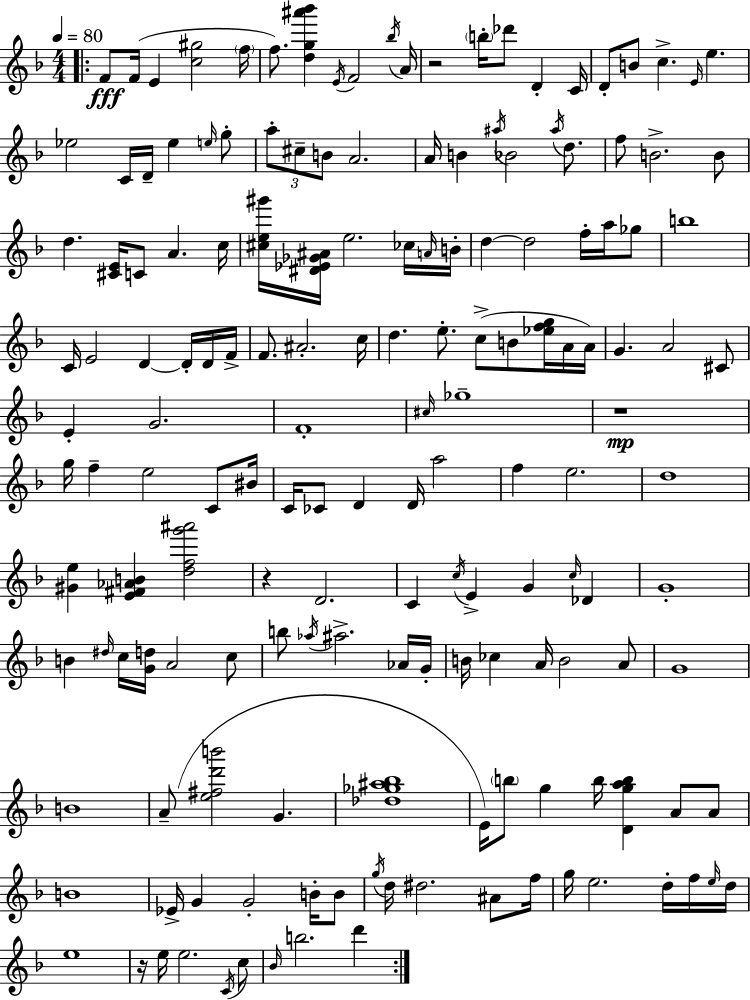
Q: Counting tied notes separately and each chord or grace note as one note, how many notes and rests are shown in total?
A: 162